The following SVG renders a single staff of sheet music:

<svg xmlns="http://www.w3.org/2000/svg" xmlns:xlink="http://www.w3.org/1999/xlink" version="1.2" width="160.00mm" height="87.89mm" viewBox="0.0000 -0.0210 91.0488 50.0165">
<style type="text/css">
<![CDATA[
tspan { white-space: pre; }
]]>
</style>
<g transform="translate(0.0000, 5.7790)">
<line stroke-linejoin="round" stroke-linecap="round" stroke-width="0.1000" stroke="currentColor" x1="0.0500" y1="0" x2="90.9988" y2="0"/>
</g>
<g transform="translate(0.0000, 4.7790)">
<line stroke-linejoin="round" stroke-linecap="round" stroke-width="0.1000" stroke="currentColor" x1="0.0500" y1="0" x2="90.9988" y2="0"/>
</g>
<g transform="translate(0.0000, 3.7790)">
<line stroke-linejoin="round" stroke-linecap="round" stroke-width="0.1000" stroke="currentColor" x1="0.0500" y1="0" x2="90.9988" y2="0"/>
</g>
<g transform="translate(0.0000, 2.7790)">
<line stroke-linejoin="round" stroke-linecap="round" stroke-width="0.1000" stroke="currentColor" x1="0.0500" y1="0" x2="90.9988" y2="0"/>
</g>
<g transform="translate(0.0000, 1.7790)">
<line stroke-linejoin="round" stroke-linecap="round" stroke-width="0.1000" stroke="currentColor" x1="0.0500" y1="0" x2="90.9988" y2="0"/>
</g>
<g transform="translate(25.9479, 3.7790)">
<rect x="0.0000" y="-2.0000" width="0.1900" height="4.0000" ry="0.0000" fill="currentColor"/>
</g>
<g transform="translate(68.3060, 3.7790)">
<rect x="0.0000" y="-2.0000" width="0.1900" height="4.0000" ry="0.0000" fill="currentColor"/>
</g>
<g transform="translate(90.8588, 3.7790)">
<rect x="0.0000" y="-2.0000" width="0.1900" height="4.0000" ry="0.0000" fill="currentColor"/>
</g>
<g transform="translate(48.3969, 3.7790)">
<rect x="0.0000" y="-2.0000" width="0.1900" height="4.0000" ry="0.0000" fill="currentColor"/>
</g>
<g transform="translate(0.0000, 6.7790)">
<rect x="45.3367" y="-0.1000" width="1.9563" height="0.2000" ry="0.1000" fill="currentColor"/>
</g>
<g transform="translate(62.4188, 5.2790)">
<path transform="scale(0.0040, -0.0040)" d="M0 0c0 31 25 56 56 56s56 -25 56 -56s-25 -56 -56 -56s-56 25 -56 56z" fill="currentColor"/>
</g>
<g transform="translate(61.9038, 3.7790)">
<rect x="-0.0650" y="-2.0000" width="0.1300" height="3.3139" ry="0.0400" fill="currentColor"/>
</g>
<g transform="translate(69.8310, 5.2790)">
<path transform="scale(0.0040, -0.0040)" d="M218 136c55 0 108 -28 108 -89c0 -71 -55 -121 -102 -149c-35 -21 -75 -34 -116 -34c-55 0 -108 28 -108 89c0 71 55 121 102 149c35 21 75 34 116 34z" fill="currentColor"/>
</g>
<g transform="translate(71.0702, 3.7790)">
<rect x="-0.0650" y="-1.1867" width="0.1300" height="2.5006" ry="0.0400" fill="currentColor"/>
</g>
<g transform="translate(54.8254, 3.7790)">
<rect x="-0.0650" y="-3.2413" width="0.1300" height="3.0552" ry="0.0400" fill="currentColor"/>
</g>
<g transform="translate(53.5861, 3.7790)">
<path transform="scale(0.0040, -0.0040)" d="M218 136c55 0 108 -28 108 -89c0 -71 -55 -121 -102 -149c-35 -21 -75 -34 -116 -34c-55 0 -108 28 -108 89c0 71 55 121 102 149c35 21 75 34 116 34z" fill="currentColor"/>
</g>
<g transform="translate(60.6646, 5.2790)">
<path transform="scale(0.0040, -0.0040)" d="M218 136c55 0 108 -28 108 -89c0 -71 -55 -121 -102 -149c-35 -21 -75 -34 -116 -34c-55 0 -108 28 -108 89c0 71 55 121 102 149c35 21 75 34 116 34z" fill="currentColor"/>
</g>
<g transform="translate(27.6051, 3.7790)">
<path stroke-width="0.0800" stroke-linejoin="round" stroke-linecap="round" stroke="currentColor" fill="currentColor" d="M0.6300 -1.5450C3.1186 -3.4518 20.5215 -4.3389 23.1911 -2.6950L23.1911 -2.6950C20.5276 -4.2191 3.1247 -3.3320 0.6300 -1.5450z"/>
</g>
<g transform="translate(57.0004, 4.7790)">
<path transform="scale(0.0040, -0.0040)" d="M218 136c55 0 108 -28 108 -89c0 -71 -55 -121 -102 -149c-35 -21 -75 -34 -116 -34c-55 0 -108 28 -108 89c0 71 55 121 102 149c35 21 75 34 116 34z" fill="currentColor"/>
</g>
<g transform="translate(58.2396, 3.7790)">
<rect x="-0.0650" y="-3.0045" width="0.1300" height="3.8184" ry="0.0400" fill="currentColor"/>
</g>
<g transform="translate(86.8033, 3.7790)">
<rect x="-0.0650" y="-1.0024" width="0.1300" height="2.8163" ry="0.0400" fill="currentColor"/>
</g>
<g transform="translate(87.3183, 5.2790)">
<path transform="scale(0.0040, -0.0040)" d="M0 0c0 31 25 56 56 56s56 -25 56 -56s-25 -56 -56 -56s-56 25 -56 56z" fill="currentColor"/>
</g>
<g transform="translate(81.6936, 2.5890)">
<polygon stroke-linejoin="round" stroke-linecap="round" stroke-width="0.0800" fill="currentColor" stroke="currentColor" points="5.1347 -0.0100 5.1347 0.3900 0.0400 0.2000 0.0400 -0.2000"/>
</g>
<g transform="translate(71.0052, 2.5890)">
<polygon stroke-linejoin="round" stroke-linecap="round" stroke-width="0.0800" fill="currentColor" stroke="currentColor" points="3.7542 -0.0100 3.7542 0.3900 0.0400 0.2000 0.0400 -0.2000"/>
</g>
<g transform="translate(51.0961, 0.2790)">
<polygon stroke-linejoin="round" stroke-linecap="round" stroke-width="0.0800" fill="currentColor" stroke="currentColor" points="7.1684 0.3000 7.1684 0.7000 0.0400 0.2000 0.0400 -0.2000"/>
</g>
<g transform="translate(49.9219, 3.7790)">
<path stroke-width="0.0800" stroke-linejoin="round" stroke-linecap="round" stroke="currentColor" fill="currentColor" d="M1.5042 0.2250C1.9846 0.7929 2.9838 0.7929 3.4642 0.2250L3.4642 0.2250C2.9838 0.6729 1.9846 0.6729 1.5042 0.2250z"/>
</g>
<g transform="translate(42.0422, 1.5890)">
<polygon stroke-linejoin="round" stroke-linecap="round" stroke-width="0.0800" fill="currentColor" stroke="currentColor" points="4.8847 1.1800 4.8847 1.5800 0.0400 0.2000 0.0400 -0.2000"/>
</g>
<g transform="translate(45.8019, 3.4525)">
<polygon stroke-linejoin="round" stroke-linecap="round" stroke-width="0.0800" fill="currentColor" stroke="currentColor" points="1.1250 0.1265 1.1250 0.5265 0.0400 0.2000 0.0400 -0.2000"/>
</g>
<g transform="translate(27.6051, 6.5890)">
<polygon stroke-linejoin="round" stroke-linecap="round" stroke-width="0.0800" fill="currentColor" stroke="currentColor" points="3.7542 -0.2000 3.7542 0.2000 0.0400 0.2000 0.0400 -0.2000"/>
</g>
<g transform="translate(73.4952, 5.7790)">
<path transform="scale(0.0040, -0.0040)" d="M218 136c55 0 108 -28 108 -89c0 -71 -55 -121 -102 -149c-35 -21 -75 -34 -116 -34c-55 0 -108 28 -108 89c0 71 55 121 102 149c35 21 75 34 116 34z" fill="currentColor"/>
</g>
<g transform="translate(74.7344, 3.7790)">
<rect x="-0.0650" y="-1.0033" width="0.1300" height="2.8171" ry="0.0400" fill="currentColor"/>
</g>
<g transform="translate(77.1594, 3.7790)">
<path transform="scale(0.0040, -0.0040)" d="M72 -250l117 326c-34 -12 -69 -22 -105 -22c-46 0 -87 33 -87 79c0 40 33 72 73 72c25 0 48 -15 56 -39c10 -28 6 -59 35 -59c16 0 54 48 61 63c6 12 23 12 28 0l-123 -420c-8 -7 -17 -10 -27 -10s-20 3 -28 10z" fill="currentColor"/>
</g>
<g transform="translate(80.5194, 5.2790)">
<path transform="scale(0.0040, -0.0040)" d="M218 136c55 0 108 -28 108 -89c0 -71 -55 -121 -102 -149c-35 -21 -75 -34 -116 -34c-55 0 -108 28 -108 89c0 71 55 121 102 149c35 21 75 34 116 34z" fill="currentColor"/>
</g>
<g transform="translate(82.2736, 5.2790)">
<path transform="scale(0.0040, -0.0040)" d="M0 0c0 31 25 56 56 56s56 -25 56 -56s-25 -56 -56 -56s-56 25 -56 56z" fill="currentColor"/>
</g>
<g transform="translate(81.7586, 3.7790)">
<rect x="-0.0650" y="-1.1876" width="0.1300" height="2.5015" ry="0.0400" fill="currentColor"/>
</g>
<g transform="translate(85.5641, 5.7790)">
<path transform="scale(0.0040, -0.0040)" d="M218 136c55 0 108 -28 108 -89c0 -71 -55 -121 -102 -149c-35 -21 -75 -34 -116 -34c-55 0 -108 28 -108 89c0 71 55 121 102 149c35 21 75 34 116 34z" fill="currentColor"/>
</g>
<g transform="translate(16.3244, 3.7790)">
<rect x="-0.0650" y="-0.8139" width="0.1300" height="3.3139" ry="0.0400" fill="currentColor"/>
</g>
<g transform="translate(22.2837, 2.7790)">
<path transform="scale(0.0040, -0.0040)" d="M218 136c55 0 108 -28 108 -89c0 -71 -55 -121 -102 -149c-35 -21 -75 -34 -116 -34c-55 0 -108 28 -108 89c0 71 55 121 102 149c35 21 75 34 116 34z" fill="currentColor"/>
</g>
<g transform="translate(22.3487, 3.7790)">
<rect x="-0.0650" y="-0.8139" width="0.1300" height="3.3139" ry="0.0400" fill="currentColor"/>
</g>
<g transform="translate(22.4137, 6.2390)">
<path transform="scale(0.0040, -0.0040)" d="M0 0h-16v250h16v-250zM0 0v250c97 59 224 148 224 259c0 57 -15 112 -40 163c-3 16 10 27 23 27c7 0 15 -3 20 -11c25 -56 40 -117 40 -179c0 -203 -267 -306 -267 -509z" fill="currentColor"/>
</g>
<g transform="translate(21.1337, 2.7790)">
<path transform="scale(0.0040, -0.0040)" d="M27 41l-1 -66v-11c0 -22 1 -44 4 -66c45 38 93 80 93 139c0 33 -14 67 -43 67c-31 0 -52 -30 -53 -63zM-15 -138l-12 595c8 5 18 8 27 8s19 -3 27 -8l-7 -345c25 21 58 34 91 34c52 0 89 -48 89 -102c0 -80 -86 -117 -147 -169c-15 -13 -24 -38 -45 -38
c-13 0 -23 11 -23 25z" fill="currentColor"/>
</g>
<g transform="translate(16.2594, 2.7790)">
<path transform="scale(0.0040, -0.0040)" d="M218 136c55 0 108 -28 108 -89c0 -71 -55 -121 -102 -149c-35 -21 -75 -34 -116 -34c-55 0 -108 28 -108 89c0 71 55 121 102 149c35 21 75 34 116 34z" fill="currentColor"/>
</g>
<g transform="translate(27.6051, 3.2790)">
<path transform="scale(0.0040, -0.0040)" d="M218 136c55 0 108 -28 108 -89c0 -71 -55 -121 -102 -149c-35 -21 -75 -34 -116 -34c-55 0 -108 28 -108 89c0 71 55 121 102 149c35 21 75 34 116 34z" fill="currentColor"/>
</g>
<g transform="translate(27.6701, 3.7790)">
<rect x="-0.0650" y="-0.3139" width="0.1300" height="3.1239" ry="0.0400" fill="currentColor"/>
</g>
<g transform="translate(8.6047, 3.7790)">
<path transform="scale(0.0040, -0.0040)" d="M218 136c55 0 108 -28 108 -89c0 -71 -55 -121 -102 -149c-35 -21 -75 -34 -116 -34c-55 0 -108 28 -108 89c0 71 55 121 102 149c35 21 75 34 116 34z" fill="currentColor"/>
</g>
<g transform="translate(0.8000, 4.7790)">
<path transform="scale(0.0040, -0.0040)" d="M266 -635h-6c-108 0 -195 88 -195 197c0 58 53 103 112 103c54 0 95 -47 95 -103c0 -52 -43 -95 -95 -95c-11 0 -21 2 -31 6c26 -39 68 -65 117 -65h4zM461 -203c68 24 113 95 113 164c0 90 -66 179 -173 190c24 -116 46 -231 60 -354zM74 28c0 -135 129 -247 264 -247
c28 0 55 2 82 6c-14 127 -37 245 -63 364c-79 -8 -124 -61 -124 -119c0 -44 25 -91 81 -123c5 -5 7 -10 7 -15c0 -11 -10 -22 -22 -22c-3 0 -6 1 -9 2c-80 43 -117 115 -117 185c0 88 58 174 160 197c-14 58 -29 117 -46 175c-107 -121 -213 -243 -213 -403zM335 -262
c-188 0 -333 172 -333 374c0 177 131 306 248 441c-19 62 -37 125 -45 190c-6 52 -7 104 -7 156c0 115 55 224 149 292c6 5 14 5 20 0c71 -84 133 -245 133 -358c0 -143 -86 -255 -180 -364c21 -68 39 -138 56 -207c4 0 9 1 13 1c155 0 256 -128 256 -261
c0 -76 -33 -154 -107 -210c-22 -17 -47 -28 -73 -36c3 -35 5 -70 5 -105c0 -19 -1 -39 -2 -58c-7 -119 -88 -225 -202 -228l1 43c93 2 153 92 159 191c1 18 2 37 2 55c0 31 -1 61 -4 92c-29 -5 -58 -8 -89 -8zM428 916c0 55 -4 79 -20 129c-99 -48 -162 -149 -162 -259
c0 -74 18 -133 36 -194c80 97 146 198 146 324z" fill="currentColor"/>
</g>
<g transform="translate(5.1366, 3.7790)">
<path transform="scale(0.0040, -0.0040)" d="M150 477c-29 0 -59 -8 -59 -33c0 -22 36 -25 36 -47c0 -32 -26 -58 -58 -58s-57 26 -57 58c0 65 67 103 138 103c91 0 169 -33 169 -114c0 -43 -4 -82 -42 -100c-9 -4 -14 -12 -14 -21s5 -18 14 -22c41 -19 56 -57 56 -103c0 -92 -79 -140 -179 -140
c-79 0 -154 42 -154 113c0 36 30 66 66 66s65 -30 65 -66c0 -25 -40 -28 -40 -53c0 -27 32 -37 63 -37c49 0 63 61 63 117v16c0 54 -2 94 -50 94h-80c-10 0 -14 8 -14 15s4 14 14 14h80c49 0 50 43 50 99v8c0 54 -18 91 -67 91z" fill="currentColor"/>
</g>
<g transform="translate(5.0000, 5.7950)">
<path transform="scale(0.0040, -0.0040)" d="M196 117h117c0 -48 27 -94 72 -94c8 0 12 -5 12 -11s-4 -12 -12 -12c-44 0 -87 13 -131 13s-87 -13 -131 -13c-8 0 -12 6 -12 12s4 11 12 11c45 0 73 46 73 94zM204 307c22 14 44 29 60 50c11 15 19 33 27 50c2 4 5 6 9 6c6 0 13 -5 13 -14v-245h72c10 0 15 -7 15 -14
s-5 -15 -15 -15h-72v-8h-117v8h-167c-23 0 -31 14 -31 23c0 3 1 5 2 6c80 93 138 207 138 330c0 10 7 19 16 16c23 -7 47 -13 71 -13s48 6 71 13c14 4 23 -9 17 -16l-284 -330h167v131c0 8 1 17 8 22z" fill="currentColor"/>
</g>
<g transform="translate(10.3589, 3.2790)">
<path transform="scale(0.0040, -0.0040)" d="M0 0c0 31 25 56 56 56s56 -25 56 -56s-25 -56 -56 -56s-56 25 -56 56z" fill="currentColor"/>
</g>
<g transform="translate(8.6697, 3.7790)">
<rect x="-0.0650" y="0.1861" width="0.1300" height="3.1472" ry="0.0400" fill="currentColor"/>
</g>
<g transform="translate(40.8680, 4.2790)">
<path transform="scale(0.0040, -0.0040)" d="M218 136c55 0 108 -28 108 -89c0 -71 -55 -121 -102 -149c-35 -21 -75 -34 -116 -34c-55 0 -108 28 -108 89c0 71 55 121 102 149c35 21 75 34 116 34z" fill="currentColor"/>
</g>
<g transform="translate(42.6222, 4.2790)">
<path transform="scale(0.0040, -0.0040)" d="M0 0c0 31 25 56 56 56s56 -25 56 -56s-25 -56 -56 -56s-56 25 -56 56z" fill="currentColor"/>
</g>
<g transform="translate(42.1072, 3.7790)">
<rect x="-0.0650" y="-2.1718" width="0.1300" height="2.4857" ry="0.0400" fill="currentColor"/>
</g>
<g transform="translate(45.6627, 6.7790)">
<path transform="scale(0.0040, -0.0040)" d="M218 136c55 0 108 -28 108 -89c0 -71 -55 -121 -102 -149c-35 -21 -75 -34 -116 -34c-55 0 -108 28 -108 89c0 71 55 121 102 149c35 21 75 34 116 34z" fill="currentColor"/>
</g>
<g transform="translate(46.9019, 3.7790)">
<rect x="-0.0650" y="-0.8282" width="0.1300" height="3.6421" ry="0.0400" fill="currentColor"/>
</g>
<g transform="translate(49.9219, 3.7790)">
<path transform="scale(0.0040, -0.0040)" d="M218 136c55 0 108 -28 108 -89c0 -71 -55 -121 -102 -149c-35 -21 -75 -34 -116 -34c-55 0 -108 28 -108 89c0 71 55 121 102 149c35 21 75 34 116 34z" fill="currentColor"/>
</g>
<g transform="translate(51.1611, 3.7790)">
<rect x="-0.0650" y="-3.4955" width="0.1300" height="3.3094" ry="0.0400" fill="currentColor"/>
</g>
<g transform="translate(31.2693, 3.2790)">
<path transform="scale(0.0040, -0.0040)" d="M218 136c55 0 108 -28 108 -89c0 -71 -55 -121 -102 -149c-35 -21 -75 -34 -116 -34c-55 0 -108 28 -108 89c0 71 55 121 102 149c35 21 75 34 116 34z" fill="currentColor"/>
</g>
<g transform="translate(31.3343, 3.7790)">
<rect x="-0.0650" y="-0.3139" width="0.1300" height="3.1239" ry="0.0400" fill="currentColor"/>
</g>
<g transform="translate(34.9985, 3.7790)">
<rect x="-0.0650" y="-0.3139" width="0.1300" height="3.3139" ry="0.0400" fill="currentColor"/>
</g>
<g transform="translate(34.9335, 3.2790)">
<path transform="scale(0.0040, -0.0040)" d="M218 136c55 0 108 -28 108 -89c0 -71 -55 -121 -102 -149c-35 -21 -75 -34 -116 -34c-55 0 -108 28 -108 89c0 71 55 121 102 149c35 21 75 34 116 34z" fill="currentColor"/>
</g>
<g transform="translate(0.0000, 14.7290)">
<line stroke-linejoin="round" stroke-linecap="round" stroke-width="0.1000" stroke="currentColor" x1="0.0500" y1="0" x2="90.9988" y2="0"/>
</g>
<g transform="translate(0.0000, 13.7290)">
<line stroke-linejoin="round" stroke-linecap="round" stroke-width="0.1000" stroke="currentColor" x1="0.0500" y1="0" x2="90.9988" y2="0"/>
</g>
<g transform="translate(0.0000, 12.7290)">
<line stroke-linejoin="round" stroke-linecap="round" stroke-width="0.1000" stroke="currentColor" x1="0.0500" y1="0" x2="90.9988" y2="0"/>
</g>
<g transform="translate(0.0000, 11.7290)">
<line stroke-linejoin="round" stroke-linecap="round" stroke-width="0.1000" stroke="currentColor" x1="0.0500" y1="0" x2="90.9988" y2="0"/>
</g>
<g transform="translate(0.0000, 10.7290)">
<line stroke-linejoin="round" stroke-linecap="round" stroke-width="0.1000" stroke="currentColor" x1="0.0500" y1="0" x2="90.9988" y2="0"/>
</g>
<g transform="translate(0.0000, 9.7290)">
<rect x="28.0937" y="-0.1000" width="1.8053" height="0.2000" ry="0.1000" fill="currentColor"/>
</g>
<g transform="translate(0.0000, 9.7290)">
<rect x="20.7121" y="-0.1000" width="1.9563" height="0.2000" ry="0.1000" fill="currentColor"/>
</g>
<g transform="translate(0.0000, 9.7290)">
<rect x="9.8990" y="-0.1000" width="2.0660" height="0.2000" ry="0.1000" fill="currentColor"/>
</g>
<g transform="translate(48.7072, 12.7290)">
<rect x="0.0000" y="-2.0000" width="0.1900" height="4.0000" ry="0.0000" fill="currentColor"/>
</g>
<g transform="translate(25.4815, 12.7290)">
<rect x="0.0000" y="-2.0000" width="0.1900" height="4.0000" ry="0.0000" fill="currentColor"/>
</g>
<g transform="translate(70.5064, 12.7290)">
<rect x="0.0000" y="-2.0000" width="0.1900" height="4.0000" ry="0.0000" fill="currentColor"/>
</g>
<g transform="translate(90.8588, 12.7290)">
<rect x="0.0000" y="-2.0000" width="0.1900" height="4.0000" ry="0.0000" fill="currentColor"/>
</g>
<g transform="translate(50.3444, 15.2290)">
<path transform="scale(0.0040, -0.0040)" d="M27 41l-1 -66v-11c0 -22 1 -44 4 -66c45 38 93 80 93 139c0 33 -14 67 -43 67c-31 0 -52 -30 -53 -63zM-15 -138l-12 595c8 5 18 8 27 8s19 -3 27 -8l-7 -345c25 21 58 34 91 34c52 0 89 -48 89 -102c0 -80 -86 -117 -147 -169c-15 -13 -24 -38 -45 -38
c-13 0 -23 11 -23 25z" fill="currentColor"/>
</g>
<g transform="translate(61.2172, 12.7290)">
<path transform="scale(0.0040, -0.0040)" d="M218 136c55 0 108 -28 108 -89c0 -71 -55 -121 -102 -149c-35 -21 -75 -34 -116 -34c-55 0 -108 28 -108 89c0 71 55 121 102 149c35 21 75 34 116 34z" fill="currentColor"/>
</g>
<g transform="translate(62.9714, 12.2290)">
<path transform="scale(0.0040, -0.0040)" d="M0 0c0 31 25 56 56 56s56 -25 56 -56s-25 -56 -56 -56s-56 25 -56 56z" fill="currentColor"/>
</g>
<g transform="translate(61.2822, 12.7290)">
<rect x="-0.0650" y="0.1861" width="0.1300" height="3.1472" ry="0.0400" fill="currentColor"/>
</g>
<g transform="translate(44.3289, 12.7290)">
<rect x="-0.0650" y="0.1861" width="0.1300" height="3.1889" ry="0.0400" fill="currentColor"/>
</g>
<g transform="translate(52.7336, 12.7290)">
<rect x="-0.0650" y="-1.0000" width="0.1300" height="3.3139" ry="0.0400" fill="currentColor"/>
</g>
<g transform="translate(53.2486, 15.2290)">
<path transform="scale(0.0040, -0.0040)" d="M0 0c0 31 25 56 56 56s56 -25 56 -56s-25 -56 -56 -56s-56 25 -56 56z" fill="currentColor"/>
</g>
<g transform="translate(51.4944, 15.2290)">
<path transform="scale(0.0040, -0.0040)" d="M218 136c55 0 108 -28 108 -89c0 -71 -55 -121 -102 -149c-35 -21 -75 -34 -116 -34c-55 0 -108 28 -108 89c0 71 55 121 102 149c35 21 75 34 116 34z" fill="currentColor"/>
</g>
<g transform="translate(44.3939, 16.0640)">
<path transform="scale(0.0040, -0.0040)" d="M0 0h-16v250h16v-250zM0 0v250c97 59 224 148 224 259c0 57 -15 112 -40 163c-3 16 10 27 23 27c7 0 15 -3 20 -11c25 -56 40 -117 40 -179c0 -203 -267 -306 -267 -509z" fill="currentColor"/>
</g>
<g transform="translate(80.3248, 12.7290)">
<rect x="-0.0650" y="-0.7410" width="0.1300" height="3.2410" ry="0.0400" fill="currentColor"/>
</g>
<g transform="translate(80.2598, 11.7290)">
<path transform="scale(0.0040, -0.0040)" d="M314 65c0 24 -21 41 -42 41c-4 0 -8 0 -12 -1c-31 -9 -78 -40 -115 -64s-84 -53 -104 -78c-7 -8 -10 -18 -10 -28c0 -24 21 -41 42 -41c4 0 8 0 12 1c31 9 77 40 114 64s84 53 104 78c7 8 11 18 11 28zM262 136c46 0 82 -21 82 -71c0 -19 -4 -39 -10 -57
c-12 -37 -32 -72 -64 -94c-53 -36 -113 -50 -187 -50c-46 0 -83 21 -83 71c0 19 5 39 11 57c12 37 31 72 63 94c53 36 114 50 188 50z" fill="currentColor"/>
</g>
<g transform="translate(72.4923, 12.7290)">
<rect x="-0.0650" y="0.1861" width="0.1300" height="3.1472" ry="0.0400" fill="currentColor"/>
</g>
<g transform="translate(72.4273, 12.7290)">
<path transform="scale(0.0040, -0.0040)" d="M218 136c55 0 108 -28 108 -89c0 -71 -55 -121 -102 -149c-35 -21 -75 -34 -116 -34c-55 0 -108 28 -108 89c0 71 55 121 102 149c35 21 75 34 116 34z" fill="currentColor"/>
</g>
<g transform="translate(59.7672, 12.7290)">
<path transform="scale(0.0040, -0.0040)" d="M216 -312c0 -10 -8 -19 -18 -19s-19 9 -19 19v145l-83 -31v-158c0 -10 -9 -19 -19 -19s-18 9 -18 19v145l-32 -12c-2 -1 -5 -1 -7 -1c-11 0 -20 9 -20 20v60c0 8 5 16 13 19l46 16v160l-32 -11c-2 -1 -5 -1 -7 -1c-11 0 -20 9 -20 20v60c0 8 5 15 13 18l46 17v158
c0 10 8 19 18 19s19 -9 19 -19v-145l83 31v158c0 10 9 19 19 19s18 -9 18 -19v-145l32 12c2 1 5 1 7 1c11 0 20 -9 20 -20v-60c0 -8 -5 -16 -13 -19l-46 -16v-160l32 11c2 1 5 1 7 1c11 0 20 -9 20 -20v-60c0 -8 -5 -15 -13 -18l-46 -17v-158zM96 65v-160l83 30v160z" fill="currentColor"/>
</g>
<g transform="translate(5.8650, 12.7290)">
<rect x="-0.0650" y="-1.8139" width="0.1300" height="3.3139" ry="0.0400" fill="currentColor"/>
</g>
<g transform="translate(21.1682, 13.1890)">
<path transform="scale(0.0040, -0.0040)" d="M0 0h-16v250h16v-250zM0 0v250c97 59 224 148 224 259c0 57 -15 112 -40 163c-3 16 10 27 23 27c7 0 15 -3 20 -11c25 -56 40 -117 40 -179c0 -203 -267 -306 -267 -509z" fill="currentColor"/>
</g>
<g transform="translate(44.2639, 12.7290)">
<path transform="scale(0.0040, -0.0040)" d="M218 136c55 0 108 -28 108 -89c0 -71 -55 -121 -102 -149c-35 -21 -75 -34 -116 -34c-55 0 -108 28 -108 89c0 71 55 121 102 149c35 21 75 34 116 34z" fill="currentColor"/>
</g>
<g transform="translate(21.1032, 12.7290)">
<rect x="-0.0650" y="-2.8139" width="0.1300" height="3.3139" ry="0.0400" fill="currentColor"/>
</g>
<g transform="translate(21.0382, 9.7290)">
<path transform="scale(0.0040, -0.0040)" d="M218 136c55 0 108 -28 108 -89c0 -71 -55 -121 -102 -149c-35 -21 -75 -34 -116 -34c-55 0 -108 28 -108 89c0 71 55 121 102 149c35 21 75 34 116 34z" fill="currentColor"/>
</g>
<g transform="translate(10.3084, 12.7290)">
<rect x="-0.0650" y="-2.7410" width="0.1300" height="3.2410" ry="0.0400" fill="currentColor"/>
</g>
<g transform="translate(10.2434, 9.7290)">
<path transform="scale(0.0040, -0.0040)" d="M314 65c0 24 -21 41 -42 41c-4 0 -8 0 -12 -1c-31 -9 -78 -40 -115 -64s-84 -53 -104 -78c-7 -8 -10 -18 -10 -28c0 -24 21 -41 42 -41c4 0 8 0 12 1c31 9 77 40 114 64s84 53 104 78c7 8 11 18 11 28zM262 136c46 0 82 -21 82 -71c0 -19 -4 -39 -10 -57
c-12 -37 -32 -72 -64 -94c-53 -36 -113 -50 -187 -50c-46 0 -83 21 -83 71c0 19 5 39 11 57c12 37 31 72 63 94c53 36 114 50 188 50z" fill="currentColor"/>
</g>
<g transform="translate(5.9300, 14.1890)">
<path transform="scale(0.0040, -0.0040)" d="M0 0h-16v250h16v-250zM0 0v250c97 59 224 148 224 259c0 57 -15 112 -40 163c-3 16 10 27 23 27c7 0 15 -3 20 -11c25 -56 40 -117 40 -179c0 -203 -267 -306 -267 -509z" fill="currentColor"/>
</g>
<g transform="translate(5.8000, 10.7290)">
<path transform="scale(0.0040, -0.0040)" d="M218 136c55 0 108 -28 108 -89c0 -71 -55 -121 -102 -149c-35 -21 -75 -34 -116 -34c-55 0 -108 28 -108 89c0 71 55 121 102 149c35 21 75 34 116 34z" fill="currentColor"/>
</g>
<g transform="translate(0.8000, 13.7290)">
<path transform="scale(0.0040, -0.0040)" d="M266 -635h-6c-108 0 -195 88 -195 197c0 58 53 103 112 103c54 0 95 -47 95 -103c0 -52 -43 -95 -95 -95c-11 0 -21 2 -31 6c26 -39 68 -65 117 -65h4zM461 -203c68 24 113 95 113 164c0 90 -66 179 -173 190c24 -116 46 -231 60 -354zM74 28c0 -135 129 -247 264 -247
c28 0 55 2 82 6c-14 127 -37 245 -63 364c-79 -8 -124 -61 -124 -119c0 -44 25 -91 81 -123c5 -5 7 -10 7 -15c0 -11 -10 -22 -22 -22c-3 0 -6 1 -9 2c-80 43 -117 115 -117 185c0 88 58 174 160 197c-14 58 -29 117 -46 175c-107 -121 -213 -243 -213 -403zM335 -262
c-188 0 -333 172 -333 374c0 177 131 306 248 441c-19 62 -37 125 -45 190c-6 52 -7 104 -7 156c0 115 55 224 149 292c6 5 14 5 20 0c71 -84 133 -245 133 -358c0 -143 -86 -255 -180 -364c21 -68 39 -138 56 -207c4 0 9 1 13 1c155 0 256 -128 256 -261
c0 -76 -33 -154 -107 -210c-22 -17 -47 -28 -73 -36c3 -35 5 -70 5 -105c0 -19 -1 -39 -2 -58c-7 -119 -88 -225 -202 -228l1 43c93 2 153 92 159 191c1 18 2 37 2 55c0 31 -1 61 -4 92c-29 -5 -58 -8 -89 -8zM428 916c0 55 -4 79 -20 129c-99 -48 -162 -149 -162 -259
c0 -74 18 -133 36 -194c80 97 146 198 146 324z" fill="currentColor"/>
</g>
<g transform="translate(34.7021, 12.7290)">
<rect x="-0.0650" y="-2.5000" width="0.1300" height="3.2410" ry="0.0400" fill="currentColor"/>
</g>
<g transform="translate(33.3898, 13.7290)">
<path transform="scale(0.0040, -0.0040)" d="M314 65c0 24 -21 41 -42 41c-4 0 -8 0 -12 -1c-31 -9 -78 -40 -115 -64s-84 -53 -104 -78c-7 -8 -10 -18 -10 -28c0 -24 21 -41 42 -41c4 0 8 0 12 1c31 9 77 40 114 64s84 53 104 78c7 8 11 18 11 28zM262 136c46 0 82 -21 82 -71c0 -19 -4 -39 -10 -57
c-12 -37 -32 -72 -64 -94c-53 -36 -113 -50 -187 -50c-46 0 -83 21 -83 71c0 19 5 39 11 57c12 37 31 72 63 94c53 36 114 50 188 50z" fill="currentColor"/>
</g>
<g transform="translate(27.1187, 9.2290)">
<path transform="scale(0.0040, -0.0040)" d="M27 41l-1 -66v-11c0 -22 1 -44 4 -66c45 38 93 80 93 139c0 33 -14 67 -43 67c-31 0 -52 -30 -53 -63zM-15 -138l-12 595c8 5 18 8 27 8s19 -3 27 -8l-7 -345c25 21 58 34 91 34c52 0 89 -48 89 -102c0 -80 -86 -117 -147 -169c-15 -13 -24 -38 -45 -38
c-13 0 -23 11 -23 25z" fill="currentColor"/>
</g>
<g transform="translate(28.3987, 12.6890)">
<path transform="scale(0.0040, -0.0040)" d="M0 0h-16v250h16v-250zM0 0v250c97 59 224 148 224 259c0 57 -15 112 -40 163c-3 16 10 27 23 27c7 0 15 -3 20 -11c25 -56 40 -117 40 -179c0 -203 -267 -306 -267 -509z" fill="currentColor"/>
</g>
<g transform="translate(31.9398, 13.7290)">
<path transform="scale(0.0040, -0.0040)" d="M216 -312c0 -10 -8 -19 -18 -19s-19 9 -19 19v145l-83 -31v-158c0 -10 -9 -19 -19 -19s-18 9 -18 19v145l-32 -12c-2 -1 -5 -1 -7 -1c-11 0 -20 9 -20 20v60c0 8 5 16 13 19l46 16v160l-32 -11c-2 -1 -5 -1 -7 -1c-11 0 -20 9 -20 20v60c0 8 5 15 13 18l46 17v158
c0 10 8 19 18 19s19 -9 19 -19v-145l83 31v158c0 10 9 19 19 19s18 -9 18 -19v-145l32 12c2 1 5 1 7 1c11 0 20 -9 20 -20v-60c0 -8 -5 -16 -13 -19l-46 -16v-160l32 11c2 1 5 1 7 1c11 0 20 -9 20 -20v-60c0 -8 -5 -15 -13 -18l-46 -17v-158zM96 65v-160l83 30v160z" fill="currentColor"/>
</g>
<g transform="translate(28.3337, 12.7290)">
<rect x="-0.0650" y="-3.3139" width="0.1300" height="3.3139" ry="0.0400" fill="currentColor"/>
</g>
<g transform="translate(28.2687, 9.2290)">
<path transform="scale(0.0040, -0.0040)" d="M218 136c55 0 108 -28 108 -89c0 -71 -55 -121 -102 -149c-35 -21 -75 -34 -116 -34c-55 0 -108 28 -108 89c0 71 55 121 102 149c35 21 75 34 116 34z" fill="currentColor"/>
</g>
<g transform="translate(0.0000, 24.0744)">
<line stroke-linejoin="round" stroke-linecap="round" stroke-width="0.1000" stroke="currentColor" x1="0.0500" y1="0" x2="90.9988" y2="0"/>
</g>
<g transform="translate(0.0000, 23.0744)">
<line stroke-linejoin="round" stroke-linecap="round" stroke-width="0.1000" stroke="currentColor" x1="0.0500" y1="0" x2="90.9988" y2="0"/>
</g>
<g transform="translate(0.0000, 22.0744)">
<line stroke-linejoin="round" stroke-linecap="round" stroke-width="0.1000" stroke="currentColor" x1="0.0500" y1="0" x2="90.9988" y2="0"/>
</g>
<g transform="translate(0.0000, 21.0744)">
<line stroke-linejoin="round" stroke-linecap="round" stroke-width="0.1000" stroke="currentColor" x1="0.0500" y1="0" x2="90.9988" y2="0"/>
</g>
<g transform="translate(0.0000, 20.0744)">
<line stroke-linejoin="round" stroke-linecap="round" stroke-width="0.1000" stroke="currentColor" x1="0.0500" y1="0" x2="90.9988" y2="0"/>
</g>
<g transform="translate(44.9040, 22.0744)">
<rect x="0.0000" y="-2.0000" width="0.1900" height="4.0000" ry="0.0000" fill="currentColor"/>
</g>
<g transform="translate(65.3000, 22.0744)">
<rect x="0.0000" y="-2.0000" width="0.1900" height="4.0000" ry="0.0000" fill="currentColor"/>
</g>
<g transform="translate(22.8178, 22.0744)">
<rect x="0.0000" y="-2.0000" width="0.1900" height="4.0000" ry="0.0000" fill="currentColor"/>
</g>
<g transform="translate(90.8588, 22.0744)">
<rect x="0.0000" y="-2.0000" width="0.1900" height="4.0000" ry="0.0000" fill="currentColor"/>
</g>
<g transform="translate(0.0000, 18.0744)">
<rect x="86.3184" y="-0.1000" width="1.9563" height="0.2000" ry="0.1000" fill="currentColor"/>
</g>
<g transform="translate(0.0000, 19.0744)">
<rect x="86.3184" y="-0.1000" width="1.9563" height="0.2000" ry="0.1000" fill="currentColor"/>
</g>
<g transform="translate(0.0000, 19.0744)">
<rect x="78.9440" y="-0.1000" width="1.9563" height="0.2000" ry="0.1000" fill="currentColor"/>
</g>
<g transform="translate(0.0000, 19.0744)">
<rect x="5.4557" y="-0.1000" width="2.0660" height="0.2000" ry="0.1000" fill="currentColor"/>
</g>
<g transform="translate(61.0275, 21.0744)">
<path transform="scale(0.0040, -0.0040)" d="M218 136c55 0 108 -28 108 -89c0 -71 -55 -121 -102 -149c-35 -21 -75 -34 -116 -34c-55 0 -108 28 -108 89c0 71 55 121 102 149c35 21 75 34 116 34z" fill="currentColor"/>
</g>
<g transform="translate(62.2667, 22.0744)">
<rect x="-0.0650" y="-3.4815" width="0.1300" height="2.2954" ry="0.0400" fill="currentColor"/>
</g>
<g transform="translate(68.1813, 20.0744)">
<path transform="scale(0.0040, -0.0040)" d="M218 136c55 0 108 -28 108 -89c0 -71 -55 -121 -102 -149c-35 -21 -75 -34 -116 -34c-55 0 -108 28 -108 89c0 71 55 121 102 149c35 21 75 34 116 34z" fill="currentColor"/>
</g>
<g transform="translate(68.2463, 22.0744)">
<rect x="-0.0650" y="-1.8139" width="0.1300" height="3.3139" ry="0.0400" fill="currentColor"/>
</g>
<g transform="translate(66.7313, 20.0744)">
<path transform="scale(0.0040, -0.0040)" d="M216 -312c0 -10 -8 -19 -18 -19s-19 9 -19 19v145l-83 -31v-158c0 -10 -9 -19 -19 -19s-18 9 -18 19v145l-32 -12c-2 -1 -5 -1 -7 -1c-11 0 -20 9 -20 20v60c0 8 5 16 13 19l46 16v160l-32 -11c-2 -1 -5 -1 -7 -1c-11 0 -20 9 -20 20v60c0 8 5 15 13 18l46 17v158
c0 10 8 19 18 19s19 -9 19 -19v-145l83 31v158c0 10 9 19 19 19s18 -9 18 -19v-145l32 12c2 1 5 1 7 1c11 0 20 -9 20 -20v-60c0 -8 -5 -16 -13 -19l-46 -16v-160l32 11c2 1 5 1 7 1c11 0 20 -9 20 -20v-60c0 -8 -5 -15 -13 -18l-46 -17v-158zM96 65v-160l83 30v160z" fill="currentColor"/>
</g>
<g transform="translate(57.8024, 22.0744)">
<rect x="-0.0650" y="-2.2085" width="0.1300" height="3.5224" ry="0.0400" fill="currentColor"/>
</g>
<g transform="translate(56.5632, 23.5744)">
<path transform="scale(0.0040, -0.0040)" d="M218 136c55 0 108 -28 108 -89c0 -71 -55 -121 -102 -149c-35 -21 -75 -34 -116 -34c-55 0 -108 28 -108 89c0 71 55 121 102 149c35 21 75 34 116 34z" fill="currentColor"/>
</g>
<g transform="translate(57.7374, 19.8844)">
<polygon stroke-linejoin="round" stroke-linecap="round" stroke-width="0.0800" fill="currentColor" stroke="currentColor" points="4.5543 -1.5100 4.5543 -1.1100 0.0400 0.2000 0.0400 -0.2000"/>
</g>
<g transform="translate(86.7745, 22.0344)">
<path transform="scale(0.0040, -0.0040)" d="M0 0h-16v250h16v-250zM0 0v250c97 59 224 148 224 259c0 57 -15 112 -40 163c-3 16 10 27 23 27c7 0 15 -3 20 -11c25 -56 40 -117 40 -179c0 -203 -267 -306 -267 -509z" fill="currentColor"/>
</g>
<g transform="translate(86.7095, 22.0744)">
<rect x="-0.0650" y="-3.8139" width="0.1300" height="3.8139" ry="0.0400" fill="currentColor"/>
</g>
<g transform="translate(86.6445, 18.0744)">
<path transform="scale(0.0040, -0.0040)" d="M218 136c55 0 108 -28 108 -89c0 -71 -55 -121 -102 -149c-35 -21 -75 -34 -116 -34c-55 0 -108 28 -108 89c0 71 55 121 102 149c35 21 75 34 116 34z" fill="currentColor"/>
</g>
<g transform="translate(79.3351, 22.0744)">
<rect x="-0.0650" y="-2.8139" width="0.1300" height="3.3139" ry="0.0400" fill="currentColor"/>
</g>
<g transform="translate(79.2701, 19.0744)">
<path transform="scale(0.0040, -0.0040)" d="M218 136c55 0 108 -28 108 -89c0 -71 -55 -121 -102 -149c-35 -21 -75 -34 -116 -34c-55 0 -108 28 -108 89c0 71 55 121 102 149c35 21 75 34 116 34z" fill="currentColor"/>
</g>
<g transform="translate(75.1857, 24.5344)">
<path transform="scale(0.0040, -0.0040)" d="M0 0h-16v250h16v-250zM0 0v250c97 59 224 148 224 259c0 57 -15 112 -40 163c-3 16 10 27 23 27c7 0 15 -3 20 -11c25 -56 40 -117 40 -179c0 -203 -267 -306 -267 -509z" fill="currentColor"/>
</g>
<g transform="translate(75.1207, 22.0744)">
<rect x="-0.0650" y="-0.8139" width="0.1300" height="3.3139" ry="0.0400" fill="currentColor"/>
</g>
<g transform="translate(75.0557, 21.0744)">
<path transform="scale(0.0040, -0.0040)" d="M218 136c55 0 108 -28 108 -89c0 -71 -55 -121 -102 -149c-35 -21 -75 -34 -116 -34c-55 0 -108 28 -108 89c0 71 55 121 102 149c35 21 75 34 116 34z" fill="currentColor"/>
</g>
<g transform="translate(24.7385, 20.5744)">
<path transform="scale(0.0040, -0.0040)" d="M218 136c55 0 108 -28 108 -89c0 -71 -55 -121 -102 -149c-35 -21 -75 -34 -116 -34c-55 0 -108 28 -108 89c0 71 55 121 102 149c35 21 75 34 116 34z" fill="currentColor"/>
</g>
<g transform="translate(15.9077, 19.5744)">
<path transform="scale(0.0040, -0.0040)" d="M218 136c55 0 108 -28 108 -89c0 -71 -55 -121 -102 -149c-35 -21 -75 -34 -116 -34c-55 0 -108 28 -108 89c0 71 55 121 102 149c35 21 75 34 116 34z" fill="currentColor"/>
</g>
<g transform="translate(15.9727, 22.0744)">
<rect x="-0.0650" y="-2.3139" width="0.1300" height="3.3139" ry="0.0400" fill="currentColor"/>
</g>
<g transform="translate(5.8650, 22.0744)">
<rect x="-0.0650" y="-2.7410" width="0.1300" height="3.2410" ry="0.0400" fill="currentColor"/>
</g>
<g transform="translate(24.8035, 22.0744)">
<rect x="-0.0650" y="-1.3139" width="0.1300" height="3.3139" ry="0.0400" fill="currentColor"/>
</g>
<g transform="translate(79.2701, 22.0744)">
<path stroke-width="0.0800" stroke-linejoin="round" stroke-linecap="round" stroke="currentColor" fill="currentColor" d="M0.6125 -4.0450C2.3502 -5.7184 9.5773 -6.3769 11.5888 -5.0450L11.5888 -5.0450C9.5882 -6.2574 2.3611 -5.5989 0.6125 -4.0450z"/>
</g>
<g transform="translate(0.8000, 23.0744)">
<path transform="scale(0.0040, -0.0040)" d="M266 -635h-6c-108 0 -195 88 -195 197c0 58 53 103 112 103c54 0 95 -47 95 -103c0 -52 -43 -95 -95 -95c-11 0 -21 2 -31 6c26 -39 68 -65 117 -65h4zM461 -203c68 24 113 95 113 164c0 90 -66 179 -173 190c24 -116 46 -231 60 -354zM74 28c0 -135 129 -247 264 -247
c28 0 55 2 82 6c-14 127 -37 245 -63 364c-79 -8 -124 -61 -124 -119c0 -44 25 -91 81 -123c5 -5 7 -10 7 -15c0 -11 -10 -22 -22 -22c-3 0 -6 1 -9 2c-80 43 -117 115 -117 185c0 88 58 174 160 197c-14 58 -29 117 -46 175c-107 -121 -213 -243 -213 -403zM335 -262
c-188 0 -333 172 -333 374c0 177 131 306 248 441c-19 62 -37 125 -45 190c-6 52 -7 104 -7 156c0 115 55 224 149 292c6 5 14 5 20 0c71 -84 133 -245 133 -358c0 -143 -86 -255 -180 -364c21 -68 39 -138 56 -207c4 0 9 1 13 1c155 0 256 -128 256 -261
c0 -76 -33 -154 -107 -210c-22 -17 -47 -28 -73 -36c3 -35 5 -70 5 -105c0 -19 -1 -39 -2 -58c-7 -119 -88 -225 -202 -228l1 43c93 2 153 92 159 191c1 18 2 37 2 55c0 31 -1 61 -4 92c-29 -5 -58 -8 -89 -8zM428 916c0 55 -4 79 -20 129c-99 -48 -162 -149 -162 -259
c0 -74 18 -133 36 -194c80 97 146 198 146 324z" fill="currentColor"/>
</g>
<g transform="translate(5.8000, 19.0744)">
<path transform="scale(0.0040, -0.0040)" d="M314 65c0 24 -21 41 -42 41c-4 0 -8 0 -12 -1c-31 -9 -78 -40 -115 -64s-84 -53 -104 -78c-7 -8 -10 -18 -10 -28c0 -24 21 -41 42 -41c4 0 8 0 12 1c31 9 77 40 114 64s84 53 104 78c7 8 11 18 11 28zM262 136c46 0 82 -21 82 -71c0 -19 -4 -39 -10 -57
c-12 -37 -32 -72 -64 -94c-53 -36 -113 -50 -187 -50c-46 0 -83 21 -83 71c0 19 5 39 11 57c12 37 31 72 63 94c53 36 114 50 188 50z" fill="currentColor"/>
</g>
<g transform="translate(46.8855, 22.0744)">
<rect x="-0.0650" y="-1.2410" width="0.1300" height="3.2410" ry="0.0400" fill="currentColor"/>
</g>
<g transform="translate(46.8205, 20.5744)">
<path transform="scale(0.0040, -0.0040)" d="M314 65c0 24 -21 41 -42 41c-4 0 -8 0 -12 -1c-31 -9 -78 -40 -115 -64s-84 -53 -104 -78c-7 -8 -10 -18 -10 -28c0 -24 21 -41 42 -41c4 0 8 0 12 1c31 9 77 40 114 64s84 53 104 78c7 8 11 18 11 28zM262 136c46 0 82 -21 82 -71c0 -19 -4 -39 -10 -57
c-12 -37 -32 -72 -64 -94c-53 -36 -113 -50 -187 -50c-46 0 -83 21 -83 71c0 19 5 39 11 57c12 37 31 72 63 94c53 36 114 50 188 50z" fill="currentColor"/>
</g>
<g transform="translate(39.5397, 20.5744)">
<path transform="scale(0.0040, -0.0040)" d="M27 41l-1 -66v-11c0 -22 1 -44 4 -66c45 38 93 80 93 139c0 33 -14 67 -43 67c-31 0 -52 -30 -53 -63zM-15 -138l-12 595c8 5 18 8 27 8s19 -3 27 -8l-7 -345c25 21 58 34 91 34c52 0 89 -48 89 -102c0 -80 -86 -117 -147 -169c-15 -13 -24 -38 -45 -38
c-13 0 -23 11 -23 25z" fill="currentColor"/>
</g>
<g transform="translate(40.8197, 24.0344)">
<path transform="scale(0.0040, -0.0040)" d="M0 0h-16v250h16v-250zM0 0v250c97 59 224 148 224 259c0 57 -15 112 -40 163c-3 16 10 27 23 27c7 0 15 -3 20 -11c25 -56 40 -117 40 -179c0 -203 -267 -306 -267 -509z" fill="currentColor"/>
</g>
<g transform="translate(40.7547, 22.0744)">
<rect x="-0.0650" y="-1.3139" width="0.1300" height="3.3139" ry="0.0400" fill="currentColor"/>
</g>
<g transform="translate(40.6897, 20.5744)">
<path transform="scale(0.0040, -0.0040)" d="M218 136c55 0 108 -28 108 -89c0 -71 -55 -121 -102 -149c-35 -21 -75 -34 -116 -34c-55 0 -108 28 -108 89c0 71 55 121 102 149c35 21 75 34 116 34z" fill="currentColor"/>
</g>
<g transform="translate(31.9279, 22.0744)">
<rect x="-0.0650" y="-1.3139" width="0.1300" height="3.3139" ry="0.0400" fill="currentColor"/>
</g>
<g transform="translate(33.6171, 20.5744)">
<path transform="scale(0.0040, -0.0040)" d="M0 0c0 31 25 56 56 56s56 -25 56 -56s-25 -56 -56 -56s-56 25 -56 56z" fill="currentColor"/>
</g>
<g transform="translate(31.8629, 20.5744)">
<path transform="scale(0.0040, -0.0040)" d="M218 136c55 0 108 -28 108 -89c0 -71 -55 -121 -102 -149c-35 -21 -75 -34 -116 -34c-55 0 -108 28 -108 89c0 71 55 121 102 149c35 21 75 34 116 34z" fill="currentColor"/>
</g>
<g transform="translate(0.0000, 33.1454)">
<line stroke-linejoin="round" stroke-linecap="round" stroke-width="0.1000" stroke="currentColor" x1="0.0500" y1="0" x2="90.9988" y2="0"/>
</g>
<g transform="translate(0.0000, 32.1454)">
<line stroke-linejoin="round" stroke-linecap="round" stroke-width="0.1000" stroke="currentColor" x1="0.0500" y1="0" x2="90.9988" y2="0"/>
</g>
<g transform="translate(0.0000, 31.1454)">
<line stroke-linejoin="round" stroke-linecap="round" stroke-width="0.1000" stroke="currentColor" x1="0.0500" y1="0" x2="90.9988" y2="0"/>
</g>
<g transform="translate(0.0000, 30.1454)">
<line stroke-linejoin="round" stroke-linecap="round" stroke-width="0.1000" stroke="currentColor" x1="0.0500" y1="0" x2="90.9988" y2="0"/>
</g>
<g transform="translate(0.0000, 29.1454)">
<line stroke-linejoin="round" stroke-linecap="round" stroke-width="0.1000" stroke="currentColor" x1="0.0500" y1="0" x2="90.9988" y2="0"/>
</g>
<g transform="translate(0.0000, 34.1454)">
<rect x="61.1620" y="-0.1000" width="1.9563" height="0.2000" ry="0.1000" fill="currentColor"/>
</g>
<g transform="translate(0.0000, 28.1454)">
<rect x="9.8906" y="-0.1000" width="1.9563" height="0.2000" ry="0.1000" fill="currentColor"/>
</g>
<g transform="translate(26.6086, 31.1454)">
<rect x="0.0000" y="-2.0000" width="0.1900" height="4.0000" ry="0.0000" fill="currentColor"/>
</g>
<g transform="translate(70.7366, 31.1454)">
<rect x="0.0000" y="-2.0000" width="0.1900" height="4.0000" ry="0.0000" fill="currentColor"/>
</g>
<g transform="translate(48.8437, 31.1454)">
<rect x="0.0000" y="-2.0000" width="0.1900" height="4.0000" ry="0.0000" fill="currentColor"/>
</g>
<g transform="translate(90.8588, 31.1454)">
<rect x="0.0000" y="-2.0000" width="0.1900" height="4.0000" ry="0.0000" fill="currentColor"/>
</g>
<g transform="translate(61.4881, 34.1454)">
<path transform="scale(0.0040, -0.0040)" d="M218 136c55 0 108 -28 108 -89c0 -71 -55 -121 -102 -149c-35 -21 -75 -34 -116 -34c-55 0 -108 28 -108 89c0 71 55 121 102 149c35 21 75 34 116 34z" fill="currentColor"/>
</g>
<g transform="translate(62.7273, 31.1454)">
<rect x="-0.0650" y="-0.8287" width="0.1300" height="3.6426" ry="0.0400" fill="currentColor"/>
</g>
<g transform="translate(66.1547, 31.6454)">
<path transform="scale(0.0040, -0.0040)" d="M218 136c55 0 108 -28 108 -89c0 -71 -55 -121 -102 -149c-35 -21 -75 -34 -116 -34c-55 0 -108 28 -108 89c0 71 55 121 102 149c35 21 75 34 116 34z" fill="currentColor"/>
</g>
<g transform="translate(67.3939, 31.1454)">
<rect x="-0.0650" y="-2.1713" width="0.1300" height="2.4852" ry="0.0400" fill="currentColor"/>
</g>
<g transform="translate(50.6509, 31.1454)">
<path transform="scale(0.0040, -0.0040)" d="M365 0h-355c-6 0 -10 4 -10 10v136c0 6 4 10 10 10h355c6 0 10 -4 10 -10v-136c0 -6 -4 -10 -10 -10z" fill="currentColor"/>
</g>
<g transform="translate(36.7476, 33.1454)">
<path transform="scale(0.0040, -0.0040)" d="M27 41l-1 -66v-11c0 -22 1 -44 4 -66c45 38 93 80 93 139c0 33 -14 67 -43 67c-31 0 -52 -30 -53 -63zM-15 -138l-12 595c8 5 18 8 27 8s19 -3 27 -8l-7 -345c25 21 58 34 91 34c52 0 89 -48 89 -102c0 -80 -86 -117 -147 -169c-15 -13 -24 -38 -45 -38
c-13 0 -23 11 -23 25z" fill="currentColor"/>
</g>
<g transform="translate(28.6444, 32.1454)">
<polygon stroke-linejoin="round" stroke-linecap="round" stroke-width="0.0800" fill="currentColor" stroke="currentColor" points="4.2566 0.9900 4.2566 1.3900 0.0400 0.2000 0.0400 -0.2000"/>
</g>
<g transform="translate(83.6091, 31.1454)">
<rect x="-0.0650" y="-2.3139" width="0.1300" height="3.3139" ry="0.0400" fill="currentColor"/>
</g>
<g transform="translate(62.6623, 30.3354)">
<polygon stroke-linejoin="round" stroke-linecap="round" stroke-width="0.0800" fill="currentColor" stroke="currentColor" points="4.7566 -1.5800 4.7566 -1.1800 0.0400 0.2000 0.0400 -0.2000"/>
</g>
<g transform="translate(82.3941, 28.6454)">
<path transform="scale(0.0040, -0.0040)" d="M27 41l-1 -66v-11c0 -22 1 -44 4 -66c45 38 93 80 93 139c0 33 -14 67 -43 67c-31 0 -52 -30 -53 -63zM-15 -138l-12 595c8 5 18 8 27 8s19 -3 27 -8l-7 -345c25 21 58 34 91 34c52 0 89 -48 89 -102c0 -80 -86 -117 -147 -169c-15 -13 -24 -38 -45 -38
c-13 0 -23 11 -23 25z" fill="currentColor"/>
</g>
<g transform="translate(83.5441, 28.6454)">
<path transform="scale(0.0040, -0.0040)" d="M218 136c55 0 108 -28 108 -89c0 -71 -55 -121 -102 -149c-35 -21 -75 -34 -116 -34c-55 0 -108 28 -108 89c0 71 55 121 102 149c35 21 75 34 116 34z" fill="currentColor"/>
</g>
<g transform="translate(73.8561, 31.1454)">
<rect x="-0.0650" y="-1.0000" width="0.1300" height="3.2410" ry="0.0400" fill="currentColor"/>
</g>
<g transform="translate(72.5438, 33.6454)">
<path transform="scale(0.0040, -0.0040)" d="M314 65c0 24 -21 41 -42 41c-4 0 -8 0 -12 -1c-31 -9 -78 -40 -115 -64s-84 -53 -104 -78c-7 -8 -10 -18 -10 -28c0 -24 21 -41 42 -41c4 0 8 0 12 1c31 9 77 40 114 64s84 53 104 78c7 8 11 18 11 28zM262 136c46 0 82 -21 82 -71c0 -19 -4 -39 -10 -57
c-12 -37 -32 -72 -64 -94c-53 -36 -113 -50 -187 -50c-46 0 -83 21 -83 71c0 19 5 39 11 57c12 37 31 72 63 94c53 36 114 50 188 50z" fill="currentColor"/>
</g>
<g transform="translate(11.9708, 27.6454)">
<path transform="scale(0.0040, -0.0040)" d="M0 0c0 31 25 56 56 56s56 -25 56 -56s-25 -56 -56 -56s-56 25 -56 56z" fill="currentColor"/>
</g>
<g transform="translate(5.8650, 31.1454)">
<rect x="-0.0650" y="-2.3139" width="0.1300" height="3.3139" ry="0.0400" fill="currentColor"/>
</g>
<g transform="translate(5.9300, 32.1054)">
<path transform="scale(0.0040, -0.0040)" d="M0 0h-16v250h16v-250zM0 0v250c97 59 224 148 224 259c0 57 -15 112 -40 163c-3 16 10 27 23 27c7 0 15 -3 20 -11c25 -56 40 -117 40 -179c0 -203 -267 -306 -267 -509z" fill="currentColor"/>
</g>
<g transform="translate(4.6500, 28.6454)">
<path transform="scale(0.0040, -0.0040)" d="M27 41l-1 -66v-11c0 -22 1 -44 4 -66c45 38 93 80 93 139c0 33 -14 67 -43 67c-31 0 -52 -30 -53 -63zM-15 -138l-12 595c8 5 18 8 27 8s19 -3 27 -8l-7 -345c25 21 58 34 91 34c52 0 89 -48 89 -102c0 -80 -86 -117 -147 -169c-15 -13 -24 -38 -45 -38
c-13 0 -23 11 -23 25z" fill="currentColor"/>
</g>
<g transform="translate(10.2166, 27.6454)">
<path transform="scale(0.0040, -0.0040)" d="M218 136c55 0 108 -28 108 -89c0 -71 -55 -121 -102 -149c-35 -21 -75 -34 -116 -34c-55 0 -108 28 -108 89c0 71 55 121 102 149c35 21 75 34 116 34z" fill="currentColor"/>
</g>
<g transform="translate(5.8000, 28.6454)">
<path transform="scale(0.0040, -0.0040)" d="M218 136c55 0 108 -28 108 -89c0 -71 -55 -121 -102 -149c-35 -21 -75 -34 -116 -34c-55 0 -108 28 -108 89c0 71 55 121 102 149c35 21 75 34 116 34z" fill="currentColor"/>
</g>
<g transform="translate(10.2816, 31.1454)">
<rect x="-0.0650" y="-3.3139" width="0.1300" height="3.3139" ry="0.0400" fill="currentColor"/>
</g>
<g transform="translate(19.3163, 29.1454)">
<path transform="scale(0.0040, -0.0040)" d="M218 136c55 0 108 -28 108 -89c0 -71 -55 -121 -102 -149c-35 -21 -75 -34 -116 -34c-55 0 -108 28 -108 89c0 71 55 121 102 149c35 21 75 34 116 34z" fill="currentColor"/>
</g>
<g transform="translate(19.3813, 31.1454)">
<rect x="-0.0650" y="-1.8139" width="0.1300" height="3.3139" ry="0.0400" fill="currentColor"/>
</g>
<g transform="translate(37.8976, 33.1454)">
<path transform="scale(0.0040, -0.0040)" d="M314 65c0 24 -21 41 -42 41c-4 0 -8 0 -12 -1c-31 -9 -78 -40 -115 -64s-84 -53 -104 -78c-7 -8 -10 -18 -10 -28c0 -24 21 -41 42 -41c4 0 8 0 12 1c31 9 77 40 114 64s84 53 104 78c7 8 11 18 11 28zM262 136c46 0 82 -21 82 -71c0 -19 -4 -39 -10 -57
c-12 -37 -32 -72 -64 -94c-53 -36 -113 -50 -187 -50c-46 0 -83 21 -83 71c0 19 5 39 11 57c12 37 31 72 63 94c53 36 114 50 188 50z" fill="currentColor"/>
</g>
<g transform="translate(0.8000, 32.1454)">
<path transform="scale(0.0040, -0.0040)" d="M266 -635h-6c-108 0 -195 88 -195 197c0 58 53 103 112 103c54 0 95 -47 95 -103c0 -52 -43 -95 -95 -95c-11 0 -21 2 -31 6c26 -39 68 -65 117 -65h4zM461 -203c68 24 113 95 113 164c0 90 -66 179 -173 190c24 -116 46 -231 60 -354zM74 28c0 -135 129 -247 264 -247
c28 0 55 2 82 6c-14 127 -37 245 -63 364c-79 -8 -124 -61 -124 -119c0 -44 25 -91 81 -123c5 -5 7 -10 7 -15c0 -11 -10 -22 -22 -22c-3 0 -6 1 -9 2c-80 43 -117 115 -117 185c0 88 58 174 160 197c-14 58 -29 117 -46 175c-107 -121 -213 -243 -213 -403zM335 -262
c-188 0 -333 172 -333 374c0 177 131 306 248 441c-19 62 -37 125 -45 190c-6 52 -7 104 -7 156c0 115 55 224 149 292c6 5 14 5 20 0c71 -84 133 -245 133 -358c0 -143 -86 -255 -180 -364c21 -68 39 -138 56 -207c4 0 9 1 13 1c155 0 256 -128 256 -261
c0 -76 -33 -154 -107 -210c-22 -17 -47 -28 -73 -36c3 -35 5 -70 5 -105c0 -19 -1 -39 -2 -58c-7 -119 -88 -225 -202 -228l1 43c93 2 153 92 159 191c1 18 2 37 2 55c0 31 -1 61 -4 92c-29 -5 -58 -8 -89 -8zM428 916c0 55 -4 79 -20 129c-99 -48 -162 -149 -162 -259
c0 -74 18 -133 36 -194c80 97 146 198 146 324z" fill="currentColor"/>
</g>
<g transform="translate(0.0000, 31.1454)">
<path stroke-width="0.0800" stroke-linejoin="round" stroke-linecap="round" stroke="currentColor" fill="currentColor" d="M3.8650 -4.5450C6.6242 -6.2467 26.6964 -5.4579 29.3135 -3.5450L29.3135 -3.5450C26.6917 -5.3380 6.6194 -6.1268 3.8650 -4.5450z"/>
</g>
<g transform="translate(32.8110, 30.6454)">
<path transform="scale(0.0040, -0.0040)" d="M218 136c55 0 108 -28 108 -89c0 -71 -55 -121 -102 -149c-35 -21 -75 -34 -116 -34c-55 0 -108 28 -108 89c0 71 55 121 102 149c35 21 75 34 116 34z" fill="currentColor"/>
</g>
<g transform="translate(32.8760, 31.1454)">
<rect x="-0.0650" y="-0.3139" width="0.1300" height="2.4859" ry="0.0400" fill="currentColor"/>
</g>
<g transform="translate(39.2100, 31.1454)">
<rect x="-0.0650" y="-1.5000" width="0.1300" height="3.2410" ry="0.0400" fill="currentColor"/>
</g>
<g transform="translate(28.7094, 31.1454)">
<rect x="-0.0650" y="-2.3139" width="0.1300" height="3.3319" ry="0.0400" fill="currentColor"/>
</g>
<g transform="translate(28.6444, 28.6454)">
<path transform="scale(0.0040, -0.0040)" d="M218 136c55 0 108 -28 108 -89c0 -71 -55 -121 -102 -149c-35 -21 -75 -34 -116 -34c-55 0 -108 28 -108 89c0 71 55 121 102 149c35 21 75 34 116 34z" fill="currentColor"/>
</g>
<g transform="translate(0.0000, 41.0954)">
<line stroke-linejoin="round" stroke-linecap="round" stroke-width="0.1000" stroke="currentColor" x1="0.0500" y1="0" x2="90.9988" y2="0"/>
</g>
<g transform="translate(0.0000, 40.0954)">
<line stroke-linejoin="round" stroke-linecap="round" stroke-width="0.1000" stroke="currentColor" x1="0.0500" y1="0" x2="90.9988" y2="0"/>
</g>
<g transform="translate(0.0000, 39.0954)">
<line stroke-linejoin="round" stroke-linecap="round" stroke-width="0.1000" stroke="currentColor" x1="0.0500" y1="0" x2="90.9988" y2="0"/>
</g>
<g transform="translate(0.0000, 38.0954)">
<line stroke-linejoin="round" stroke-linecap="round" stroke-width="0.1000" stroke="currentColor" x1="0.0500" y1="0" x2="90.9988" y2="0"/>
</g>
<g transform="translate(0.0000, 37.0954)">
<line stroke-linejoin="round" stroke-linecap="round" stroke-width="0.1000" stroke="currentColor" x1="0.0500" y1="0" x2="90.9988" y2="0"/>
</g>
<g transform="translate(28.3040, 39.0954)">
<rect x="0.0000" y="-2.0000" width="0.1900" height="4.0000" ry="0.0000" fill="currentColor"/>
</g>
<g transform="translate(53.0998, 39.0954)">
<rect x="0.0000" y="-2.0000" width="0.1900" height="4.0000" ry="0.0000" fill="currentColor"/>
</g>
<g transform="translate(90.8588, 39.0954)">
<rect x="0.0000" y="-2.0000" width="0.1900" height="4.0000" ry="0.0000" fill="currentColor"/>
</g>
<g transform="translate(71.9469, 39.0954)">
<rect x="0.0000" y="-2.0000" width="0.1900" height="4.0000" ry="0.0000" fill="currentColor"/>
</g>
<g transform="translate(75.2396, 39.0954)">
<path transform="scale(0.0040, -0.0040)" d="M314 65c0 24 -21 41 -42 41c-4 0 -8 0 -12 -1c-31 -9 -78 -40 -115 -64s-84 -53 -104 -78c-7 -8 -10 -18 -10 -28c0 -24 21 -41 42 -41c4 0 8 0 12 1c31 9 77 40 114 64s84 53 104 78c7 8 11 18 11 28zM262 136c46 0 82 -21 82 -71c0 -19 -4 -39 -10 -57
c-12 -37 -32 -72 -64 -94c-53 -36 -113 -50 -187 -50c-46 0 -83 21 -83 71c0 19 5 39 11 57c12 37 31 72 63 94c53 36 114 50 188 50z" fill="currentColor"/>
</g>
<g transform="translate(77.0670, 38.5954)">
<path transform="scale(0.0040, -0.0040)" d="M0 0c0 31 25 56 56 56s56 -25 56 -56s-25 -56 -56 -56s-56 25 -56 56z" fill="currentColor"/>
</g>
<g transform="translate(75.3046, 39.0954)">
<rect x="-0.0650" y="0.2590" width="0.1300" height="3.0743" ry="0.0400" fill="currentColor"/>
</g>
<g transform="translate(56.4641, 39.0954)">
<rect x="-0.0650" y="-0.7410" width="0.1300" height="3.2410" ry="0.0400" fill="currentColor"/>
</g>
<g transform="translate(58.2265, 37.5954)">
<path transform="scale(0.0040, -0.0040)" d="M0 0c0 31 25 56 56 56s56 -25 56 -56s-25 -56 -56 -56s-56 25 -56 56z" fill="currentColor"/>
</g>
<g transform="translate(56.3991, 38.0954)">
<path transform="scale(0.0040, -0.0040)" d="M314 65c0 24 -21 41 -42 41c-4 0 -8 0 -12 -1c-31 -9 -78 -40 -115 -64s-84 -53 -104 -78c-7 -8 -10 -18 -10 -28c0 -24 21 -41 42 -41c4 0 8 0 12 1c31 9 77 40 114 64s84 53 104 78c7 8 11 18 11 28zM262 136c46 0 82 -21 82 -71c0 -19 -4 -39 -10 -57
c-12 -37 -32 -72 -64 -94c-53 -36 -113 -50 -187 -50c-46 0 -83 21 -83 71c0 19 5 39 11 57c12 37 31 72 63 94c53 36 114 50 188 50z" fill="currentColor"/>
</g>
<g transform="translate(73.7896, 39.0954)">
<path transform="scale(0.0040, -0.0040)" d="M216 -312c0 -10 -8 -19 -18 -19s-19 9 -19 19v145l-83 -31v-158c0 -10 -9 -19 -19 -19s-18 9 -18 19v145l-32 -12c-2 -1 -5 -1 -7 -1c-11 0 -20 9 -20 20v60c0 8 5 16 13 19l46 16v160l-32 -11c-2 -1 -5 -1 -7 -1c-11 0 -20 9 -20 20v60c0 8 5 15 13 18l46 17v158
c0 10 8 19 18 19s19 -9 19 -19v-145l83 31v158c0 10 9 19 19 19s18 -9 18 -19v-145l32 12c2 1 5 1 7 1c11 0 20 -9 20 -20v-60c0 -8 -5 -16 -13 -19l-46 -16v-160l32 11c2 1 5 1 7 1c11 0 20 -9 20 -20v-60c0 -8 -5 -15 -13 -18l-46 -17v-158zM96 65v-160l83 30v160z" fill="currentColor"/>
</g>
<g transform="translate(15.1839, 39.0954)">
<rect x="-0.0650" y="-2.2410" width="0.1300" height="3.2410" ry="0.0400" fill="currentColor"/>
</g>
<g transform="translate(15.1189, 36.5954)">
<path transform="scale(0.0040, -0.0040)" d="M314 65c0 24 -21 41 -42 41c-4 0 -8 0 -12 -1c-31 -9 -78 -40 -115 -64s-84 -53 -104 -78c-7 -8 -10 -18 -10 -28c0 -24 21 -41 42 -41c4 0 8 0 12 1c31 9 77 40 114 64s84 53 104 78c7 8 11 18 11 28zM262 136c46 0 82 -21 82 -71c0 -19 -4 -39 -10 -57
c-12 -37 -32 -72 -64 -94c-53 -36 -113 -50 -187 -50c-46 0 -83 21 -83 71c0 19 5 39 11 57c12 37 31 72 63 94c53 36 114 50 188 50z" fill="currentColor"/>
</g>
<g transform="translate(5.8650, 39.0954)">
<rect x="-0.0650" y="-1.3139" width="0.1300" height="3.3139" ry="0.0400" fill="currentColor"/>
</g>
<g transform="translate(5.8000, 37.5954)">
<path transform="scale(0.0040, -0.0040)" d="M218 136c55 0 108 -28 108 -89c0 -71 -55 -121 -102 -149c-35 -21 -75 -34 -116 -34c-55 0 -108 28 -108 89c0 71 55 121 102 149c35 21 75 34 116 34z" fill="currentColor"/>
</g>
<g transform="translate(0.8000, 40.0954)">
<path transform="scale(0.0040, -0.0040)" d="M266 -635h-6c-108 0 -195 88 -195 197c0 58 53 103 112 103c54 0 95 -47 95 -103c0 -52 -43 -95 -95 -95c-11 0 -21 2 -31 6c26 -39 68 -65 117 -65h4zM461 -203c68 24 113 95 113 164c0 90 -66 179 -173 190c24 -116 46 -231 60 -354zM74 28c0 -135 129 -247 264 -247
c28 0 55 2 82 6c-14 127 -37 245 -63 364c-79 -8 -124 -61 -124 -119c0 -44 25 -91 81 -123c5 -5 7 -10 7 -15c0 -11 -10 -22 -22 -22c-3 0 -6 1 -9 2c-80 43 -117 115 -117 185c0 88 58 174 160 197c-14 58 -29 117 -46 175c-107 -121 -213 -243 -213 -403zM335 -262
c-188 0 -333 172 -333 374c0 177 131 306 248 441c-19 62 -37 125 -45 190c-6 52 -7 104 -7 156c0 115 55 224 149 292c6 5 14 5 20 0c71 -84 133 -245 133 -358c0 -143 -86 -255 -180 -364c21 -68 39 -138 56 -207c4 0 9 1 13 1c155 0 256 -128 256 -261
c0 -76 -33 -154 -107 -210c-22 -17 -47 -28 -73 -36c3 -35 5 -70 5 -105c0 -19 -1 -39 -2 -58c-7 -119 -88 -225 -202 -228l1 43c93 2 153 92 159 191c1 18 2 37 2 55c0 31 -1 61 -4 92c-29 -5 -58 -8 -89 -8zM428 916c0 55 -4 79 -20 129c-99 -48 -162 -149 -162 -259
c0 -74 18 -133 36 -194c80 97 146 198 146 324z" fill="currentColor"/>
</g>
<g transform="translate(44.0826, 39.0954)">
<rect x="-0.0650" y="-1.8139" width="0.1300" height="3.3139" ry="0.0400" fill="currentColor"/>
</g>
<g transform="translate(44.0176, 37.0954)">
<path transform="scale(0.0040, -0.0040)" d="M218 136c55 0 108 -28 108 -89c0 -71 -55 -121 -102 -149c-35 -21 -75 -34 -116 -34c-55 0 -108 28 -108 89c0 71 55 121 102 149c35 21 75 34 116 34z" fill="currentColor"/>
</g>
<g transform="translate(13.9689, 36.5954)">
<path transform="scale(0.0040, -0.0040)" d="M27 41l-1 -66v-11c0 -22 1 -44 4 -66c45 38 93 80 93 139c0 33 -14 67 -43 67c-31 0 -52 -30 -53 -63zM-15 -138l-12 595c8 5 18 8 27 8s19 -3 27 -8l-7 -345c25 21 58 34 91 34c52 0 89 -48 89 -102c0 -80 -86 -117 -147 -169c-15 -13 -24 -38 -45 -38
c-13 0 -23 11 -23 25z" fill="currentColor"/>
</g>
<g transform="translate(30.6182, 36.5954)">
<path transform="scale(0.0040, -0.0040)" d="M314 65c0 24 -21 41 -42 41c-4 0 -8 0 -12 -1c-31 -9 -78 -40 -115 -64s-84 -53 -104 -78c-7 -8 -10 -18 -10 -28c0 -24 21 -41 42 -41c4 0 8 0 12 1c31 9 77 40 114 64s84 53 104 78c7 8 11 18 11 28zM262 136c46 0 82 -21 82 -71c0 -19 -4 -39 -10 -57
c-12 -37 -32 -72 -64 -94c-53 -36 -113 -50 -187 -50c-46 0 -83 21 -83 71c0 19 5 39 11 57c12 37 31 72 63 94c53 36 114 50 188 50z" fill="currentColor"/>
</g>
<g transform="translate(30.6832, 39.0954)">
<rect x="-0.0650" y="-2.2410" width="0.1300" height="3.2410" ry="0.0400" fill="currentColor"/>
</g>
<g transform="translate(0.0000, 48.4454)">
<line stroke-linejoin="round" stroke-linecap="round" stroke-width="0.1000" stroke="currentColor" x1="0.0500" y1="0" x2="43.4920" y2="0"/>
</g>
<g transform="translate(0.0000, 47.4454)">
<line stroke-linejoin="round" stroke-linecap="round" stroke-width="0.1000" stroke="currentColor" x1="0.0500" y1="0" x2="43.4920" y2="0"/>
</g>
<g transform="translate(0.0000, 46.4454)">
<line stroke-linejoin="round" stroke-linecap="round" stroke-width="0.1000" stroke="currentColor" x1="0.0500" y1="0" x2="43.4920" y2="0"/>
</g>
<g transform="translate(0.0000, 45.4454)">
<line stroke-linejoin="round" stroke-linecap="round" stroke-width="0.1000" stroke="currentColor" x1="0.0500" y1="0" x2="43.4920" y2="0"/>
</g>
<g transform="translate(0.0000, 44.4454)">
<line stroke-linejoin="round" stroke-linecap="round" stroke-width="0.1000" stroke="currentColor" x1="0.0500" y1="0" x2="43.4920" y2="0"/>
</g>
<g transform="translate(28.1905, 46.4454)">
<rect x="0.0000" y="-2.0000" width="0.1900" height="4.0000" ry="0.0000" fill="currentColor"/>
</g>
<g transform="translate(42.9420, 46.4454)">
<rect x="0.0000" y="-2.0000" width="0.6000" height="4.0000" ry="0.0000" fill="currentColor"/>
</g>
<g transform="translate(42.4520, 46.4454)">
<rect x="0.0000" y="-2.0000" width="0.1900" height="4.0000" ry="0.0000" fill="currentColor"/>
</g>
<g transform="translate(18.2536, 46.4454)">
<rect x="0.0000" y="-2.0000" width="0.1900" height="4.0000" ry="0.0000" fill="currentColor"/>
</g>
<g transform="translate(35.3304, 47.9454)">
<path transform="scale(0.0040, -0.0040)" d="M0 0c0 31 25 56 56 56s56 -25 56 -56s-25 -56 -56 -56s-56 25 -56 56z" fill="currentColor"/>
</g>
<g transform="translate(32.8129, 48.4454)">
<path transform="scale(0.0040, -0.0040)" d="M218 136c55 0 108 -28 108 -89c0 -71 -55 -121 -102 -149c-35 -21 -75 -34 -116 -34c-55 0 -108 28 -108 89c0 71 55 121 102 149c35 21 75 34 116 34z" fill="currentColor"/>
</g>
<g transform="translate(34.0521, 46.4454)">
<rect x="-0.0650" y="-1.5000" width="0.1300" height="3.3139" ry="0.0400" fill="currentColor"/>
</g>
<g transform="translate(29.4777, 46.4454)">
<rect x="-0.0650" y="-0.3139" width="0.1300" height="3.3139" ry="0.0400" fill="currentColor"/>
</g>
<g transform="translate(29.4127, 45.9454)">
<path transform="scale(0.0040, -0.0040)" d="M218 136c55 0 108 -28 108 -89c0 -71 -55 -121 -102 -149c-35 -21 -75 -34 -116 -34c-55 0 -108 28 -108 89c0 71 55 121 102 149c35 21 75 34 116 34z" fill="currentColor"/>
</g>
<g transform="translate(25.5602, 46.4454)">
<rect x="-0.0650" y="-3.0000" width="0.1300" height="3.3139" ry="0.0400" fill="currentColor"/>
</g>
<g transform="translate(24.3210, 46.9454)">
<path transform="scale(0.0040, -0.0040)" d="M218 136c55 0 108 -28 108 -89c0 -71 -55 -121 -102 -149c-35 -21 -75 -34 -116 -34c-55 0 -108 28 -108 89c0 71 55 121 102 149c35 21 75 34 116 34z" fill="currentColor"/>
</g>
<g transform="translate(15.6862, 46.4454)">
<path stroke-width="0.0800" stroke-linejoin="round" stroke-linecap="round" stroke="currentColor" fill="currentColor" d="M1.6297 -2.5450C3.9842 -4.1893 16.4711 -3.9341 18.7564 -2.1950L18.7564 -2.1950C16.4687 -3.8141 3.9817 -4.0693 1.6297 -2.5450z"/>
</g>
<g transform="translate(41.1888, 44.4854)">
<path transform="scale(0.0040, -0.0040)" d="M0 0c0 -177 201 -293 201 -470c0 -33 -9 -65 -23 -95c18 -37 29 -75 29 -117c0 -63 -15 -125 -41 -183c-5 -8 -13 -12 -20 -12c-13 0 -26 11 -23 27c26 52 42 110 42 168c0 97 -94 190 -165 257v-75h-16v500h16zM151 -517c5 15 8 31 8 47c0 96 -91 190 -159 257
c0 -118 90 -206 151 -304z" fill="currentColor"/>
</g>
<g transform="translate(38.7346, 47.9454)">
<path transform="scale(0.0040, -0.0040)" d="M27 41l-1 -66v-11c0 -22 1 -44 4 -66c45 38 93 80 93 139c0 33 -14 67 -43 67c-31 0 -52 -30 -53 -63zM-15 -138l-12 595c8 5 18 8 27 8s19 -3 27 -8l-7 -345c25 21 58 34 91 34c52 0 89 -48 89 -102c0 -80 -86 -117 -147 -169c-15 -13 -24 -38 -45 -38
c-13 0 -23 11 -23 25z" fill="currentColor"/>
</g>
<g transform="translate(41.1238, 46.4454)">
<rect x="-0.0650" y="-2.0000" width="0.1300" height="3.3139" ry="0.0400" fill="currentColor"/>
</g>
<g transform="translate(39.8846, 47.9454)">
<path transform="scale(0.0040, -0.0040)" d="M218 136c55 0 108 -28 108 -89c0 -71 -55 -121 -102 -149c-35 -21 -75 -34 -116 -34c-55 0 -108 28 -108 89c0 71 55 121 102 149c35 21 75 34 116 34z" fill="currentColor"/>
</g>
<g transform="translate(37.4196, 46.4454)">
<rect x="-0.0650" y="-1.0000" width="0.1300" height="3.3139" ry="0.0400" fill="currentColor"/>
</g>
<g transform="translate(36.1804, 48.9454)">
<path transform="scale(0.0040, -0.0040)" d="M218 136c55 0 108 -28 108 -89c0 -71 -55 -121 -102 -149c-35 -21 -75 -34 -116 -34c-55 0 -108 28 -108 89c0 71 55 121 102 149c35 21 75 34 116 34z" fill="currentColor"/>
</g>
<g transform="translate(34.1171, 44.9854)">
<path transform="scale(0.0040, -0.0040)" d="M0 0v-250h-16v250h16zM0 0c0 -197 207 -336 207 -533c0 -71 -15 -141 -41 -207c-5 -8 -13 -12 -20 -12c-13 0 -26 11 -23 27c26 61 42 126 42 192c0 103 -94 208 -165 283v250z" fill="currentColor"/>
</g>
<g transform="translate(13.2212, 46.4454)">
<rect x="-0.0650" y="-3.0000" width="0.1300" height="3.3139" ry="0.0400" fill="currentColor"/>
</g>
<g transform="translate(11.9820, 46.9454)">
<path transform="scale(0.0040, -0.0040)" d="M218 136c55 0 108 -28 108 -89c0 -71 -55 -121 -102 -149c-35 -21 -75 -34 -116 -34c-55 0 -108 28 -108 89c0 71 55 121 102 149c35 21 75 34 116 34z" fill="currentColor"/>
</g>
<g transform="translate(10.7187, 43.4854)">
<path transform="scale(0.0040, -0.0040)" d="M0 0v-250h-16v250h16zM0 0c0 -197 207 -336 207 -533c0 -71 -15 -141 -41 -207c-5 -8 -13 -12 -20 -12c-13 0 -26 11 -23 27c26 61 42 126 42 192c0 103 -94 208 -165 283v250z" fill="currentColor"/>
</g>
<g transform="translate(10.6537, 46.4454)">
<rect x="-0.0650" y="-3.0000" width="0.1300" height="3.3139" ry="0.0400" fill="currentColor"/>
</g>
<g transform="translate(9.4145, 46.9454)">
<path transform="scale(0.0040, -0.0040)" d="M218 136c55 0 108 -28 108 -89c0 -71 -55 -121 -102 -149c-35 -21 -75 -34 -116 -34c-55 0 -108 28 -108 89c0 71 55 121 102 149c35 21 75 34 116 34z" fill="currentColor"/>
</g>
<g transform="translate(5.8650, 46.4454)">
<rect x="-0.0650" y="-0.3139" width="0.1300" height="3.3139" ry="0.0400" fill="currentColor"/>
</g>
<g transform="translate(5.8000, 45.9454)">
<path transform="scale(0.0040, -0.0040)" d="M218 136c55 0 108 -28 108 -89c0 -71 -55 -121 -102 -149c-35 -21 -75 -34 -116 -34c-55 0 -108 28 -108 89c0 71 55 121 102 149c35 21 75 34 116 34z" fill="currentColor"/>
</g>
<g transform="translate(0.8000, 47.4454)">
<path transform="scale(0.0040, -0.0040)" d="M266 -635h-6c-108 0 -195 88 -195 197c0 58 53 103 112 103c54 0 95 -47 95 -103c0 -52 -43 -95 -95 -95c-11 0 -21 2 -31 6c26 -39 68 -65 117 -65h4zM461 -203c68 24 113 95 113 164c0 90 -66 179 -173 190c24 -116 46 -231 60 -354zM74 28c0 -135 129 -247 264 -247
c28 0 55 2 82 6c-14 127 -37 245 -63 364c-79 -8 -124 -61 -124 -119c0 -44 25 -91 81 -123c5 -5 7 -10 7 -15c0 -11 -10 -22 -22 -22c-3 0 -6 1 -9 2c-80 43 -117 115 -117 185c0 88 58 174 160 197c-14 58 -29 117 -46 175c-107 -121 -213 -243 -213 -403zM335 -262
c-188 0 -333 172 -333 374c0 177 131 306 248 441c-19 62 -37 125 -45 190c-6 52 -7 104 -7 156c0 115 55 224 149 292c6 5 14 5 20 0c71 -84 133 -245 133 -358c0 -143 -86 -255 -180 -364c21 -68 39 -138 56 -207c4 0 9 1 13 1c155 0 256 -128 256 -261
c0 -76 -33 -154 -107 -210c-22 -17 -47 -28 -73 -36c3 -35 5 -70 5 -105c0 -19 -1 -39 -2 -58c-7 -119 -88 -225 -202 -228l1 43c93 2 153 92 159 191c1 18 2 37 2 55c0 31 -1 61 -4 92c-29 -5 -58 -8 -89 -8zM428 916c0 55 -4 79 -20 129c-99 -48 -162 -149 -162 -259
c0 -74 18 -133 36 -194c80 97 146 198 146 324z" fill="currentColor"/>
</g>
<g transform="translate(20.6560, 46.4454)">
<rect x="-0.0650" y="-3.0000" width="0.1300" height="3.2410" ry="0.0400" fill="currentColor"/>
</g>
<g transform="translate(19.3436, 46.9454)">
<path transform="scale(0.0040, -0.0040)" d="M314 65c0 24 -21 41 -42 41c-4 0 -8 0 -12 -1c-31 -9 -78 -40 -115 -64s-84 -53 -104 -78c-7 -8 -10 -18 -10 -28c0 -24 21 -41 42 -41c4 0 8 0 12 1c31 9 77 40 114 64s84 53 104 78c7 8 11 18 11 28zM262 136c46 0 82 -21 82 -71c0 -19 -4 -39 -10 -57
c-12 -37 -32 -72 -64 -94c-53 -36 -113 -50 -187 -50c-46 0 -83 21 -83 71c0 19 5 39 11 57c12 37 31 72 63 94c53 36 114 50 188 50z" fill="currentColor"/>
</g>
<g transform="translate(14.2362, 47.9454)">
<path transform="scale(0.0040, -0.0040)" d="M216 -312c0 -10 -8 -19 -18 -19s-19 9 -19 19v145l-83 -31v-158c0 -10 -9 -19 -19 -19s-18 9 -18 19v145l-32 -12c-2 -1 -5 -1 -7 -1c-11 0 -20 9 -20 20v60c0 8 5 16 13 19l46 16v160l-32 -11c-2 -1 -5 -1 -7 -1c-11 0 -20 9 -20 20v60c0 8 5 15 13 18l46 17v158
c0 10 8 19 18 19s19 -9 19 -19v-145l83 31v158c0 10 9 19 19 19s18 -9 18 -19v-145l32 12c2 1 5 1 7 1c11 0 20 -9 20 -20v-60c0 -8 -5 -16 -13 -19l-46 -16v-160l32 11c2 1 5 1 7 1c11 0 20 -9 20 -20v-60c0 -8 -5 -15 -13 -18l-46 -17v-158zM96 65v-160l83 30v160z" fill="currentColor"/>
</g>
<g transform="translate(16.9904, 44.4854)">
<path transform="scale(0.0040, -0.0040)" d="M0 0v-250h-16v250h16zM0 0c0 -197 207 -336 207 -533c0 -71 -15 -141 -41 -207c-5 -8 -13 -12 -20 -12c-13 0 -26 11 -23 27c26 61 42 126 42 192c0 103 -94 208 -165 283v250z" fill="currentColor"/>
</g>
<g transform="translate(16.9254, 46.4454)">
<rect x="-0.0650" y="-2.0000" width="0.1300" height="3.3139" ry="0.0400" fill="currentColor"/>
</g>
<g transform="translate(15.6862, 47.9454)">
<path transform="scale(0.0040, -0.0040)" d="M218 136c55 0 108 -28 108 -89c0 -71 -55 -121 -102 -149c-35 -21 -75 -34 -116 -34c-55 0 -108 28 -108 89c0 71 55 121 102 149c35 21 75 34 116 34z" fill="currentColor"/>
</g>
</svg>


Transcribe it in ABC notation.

X:1
T:
M:3/4
L:1/8
K:C
B3 d2 _d | (c c c2 A3/2 C/2 | B-) B G F3 | F E z F3/2 E3/2 |
f a4 a | _b ^G4 =B | _D3 ^B3 | B2 d4 |
a4 g2 | e2 e3 _e | e4 F d | ^f2 d (a2 c' |
_g b3 f2 | g) c _E4 | z4 C A | D4 _g2 |
e2 _g4 | g4 f2 | d6 | ^B6 |
c2 A A2 (^F | A4 A2 | c2 E3/2) D2 _F/2 |]